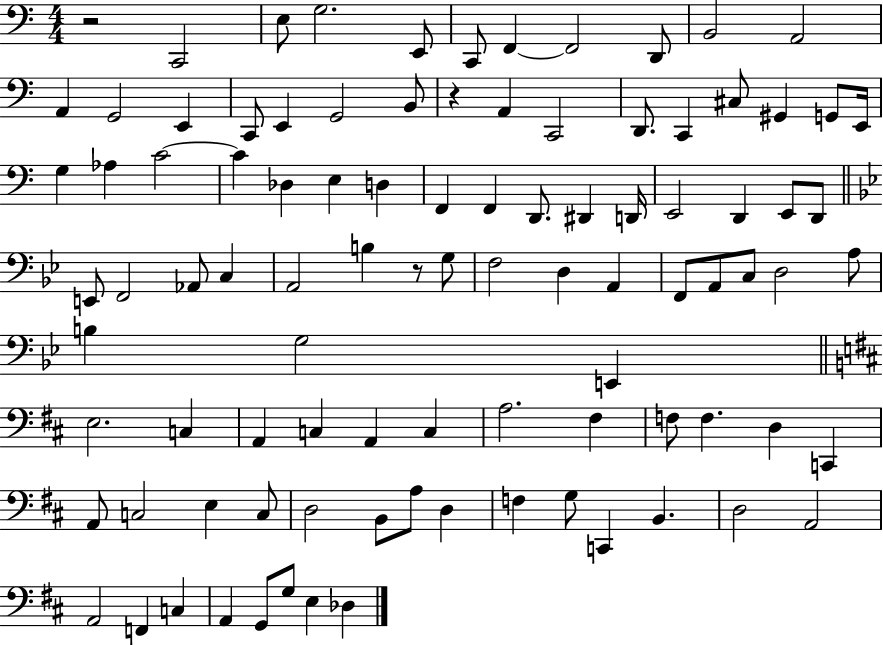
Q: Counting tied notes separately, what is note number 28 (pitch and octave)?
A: C4